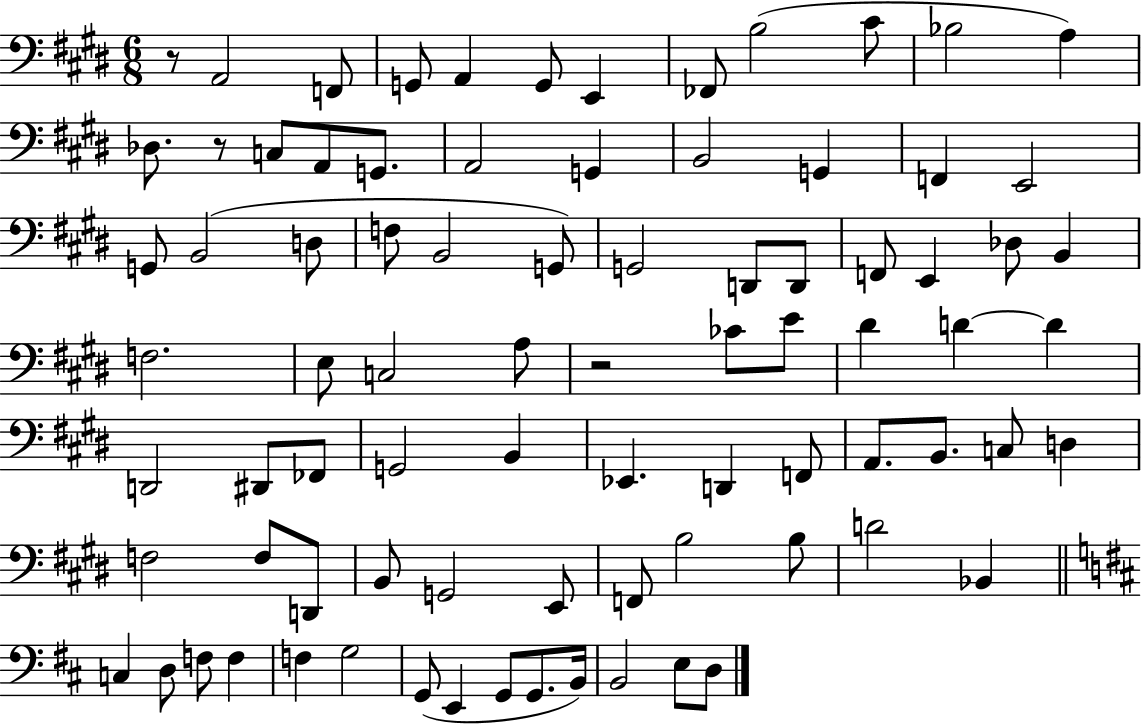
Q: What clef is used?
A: bass